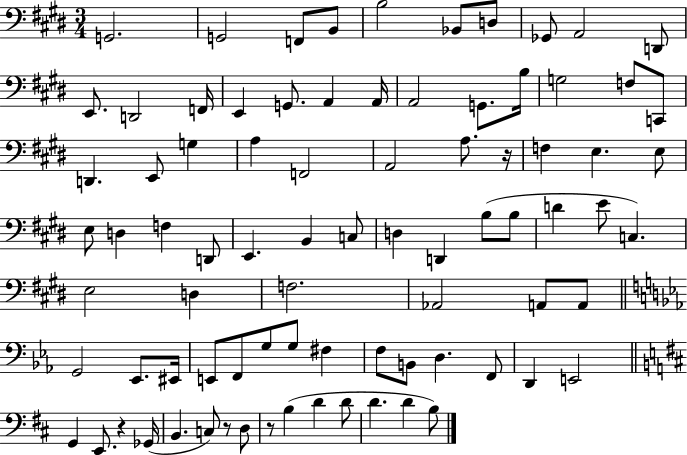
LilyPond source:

{
  \clef bass
  \numericTimeSignature
  \time 3/4
  \key e \major
  g,2. | g,2 f,8 b,8 | b2 bes,8 d8 | ges,8 a,2 d,8 | \break e,8. d,2 f,16 | e,4 g,8. a,4 a,16 | a,2 g,8. b16 | g2 f8 c,8 | \break d,4. e,8 g4 | a4 f,2 | a,2 a8. r16 | f4 e4. e8 | \break e8 d4 f4 d,8 | e,4. b,4 c8 | d4 d,4 b8( b8 | d'4 e'8 c4.) | \break e2 d4 | f2. | aes,2 a,8 a,8 | \bar "||" \break \key ees \major g,2 ees,8. eis,16 | e,8 f,8 g8 g8 fis4 | f8 b,8 d4. f,8 | d,4 e,2 | \break \bar "||" \break \key d \major g,4 e,8. r4 ges,16( | b,4. c8) r8 d8 | r8 b4( d'4 d'8 | d'4. d'4 b8) | \break \bar "|."
}